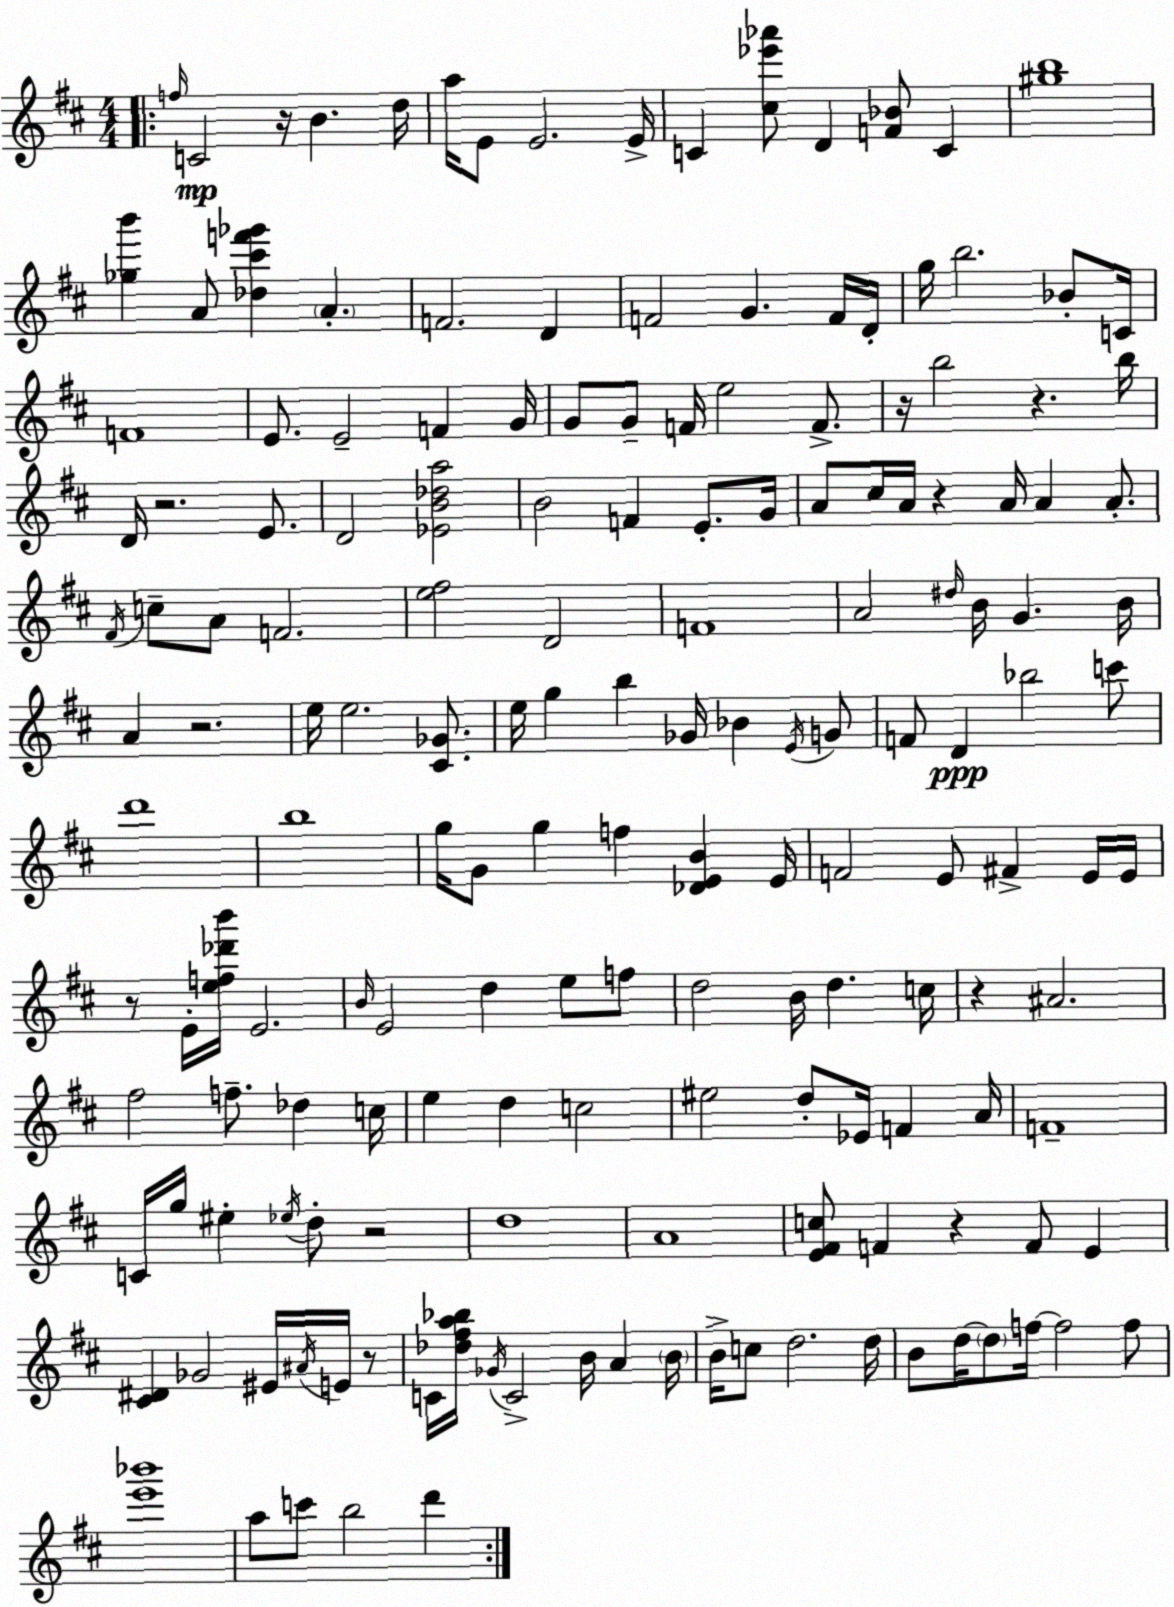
X:1
T:
M:4/4
L:1/8
K:D
|: {=f/2} !mp!=C4 z/2 B3 d/2 | a/2 E E6 !accent!E/2 | =C2 [^c_e'_a'] D2 [=F_B] =C2 | [^gb]8 |
[_gb']2 A [_dc'=f'_g']2 .A3 | =F6 D2 | =F4 G3 =F/2 .D/2 | g/2 b6 ._B =C/2 |
=F8 | E3/2 !tenuto!E4 =F2 G/2 | G !tenuto!G =F/2 e4 !accent!=F3/2 | z/2 b4 z3 b/2 |
D/2 z6 E3/2 | D4 [_EB_da]4 | B4 =F2 .E3/2 G/2 | A c/2 A/2 z2 A/2 A2 .A3/2 |
{/F/2} !tenuto!=c A =F6 | [ef]4 D4 | =F8 | A4 {^d/2} B/2 G3 B/2 |
A2 z6 | e/2 e6 [C_G]3/2 | e/2 g2 b2 _G/2 _B2 {/E/2} =G | =F !ppp!D2 _b4 =c' |
d'8 | b8 | g/2 G g2 =f2 [_DEB]2 E/2 | =F4 E !accent!^F2 E/2 E/2 |
z .E/2 [e=f_d'b']/2 E6 | {B/2} E4 d2 e =f | d4 B/2 d3 =c/2 | z2 ^A6 |
f4 !tenuto!=f3/2 _d2 =c/2 | e2 d2 =c4 | ^e4 .d _E/2 =F2 A/2 | !tenuto!=F8 |
=C/2 g/2 .^e2 {/_e/2} .d z4 | d8 | A8 | [EF=c] =F2 z2 =F E2 |
[C^D]2 _G4 ^E/2 {/^A/2} =E/2 z | =C/2 [_dfa_b]/2 {/_G/2} !accent!=C4 =B/2 A2 =B/2 | !accent!B/2 =c d6 d/2 | B d/2- d =f/2- =f4 =f |
[e'_b']8 | a =c' b4 d'2 :|